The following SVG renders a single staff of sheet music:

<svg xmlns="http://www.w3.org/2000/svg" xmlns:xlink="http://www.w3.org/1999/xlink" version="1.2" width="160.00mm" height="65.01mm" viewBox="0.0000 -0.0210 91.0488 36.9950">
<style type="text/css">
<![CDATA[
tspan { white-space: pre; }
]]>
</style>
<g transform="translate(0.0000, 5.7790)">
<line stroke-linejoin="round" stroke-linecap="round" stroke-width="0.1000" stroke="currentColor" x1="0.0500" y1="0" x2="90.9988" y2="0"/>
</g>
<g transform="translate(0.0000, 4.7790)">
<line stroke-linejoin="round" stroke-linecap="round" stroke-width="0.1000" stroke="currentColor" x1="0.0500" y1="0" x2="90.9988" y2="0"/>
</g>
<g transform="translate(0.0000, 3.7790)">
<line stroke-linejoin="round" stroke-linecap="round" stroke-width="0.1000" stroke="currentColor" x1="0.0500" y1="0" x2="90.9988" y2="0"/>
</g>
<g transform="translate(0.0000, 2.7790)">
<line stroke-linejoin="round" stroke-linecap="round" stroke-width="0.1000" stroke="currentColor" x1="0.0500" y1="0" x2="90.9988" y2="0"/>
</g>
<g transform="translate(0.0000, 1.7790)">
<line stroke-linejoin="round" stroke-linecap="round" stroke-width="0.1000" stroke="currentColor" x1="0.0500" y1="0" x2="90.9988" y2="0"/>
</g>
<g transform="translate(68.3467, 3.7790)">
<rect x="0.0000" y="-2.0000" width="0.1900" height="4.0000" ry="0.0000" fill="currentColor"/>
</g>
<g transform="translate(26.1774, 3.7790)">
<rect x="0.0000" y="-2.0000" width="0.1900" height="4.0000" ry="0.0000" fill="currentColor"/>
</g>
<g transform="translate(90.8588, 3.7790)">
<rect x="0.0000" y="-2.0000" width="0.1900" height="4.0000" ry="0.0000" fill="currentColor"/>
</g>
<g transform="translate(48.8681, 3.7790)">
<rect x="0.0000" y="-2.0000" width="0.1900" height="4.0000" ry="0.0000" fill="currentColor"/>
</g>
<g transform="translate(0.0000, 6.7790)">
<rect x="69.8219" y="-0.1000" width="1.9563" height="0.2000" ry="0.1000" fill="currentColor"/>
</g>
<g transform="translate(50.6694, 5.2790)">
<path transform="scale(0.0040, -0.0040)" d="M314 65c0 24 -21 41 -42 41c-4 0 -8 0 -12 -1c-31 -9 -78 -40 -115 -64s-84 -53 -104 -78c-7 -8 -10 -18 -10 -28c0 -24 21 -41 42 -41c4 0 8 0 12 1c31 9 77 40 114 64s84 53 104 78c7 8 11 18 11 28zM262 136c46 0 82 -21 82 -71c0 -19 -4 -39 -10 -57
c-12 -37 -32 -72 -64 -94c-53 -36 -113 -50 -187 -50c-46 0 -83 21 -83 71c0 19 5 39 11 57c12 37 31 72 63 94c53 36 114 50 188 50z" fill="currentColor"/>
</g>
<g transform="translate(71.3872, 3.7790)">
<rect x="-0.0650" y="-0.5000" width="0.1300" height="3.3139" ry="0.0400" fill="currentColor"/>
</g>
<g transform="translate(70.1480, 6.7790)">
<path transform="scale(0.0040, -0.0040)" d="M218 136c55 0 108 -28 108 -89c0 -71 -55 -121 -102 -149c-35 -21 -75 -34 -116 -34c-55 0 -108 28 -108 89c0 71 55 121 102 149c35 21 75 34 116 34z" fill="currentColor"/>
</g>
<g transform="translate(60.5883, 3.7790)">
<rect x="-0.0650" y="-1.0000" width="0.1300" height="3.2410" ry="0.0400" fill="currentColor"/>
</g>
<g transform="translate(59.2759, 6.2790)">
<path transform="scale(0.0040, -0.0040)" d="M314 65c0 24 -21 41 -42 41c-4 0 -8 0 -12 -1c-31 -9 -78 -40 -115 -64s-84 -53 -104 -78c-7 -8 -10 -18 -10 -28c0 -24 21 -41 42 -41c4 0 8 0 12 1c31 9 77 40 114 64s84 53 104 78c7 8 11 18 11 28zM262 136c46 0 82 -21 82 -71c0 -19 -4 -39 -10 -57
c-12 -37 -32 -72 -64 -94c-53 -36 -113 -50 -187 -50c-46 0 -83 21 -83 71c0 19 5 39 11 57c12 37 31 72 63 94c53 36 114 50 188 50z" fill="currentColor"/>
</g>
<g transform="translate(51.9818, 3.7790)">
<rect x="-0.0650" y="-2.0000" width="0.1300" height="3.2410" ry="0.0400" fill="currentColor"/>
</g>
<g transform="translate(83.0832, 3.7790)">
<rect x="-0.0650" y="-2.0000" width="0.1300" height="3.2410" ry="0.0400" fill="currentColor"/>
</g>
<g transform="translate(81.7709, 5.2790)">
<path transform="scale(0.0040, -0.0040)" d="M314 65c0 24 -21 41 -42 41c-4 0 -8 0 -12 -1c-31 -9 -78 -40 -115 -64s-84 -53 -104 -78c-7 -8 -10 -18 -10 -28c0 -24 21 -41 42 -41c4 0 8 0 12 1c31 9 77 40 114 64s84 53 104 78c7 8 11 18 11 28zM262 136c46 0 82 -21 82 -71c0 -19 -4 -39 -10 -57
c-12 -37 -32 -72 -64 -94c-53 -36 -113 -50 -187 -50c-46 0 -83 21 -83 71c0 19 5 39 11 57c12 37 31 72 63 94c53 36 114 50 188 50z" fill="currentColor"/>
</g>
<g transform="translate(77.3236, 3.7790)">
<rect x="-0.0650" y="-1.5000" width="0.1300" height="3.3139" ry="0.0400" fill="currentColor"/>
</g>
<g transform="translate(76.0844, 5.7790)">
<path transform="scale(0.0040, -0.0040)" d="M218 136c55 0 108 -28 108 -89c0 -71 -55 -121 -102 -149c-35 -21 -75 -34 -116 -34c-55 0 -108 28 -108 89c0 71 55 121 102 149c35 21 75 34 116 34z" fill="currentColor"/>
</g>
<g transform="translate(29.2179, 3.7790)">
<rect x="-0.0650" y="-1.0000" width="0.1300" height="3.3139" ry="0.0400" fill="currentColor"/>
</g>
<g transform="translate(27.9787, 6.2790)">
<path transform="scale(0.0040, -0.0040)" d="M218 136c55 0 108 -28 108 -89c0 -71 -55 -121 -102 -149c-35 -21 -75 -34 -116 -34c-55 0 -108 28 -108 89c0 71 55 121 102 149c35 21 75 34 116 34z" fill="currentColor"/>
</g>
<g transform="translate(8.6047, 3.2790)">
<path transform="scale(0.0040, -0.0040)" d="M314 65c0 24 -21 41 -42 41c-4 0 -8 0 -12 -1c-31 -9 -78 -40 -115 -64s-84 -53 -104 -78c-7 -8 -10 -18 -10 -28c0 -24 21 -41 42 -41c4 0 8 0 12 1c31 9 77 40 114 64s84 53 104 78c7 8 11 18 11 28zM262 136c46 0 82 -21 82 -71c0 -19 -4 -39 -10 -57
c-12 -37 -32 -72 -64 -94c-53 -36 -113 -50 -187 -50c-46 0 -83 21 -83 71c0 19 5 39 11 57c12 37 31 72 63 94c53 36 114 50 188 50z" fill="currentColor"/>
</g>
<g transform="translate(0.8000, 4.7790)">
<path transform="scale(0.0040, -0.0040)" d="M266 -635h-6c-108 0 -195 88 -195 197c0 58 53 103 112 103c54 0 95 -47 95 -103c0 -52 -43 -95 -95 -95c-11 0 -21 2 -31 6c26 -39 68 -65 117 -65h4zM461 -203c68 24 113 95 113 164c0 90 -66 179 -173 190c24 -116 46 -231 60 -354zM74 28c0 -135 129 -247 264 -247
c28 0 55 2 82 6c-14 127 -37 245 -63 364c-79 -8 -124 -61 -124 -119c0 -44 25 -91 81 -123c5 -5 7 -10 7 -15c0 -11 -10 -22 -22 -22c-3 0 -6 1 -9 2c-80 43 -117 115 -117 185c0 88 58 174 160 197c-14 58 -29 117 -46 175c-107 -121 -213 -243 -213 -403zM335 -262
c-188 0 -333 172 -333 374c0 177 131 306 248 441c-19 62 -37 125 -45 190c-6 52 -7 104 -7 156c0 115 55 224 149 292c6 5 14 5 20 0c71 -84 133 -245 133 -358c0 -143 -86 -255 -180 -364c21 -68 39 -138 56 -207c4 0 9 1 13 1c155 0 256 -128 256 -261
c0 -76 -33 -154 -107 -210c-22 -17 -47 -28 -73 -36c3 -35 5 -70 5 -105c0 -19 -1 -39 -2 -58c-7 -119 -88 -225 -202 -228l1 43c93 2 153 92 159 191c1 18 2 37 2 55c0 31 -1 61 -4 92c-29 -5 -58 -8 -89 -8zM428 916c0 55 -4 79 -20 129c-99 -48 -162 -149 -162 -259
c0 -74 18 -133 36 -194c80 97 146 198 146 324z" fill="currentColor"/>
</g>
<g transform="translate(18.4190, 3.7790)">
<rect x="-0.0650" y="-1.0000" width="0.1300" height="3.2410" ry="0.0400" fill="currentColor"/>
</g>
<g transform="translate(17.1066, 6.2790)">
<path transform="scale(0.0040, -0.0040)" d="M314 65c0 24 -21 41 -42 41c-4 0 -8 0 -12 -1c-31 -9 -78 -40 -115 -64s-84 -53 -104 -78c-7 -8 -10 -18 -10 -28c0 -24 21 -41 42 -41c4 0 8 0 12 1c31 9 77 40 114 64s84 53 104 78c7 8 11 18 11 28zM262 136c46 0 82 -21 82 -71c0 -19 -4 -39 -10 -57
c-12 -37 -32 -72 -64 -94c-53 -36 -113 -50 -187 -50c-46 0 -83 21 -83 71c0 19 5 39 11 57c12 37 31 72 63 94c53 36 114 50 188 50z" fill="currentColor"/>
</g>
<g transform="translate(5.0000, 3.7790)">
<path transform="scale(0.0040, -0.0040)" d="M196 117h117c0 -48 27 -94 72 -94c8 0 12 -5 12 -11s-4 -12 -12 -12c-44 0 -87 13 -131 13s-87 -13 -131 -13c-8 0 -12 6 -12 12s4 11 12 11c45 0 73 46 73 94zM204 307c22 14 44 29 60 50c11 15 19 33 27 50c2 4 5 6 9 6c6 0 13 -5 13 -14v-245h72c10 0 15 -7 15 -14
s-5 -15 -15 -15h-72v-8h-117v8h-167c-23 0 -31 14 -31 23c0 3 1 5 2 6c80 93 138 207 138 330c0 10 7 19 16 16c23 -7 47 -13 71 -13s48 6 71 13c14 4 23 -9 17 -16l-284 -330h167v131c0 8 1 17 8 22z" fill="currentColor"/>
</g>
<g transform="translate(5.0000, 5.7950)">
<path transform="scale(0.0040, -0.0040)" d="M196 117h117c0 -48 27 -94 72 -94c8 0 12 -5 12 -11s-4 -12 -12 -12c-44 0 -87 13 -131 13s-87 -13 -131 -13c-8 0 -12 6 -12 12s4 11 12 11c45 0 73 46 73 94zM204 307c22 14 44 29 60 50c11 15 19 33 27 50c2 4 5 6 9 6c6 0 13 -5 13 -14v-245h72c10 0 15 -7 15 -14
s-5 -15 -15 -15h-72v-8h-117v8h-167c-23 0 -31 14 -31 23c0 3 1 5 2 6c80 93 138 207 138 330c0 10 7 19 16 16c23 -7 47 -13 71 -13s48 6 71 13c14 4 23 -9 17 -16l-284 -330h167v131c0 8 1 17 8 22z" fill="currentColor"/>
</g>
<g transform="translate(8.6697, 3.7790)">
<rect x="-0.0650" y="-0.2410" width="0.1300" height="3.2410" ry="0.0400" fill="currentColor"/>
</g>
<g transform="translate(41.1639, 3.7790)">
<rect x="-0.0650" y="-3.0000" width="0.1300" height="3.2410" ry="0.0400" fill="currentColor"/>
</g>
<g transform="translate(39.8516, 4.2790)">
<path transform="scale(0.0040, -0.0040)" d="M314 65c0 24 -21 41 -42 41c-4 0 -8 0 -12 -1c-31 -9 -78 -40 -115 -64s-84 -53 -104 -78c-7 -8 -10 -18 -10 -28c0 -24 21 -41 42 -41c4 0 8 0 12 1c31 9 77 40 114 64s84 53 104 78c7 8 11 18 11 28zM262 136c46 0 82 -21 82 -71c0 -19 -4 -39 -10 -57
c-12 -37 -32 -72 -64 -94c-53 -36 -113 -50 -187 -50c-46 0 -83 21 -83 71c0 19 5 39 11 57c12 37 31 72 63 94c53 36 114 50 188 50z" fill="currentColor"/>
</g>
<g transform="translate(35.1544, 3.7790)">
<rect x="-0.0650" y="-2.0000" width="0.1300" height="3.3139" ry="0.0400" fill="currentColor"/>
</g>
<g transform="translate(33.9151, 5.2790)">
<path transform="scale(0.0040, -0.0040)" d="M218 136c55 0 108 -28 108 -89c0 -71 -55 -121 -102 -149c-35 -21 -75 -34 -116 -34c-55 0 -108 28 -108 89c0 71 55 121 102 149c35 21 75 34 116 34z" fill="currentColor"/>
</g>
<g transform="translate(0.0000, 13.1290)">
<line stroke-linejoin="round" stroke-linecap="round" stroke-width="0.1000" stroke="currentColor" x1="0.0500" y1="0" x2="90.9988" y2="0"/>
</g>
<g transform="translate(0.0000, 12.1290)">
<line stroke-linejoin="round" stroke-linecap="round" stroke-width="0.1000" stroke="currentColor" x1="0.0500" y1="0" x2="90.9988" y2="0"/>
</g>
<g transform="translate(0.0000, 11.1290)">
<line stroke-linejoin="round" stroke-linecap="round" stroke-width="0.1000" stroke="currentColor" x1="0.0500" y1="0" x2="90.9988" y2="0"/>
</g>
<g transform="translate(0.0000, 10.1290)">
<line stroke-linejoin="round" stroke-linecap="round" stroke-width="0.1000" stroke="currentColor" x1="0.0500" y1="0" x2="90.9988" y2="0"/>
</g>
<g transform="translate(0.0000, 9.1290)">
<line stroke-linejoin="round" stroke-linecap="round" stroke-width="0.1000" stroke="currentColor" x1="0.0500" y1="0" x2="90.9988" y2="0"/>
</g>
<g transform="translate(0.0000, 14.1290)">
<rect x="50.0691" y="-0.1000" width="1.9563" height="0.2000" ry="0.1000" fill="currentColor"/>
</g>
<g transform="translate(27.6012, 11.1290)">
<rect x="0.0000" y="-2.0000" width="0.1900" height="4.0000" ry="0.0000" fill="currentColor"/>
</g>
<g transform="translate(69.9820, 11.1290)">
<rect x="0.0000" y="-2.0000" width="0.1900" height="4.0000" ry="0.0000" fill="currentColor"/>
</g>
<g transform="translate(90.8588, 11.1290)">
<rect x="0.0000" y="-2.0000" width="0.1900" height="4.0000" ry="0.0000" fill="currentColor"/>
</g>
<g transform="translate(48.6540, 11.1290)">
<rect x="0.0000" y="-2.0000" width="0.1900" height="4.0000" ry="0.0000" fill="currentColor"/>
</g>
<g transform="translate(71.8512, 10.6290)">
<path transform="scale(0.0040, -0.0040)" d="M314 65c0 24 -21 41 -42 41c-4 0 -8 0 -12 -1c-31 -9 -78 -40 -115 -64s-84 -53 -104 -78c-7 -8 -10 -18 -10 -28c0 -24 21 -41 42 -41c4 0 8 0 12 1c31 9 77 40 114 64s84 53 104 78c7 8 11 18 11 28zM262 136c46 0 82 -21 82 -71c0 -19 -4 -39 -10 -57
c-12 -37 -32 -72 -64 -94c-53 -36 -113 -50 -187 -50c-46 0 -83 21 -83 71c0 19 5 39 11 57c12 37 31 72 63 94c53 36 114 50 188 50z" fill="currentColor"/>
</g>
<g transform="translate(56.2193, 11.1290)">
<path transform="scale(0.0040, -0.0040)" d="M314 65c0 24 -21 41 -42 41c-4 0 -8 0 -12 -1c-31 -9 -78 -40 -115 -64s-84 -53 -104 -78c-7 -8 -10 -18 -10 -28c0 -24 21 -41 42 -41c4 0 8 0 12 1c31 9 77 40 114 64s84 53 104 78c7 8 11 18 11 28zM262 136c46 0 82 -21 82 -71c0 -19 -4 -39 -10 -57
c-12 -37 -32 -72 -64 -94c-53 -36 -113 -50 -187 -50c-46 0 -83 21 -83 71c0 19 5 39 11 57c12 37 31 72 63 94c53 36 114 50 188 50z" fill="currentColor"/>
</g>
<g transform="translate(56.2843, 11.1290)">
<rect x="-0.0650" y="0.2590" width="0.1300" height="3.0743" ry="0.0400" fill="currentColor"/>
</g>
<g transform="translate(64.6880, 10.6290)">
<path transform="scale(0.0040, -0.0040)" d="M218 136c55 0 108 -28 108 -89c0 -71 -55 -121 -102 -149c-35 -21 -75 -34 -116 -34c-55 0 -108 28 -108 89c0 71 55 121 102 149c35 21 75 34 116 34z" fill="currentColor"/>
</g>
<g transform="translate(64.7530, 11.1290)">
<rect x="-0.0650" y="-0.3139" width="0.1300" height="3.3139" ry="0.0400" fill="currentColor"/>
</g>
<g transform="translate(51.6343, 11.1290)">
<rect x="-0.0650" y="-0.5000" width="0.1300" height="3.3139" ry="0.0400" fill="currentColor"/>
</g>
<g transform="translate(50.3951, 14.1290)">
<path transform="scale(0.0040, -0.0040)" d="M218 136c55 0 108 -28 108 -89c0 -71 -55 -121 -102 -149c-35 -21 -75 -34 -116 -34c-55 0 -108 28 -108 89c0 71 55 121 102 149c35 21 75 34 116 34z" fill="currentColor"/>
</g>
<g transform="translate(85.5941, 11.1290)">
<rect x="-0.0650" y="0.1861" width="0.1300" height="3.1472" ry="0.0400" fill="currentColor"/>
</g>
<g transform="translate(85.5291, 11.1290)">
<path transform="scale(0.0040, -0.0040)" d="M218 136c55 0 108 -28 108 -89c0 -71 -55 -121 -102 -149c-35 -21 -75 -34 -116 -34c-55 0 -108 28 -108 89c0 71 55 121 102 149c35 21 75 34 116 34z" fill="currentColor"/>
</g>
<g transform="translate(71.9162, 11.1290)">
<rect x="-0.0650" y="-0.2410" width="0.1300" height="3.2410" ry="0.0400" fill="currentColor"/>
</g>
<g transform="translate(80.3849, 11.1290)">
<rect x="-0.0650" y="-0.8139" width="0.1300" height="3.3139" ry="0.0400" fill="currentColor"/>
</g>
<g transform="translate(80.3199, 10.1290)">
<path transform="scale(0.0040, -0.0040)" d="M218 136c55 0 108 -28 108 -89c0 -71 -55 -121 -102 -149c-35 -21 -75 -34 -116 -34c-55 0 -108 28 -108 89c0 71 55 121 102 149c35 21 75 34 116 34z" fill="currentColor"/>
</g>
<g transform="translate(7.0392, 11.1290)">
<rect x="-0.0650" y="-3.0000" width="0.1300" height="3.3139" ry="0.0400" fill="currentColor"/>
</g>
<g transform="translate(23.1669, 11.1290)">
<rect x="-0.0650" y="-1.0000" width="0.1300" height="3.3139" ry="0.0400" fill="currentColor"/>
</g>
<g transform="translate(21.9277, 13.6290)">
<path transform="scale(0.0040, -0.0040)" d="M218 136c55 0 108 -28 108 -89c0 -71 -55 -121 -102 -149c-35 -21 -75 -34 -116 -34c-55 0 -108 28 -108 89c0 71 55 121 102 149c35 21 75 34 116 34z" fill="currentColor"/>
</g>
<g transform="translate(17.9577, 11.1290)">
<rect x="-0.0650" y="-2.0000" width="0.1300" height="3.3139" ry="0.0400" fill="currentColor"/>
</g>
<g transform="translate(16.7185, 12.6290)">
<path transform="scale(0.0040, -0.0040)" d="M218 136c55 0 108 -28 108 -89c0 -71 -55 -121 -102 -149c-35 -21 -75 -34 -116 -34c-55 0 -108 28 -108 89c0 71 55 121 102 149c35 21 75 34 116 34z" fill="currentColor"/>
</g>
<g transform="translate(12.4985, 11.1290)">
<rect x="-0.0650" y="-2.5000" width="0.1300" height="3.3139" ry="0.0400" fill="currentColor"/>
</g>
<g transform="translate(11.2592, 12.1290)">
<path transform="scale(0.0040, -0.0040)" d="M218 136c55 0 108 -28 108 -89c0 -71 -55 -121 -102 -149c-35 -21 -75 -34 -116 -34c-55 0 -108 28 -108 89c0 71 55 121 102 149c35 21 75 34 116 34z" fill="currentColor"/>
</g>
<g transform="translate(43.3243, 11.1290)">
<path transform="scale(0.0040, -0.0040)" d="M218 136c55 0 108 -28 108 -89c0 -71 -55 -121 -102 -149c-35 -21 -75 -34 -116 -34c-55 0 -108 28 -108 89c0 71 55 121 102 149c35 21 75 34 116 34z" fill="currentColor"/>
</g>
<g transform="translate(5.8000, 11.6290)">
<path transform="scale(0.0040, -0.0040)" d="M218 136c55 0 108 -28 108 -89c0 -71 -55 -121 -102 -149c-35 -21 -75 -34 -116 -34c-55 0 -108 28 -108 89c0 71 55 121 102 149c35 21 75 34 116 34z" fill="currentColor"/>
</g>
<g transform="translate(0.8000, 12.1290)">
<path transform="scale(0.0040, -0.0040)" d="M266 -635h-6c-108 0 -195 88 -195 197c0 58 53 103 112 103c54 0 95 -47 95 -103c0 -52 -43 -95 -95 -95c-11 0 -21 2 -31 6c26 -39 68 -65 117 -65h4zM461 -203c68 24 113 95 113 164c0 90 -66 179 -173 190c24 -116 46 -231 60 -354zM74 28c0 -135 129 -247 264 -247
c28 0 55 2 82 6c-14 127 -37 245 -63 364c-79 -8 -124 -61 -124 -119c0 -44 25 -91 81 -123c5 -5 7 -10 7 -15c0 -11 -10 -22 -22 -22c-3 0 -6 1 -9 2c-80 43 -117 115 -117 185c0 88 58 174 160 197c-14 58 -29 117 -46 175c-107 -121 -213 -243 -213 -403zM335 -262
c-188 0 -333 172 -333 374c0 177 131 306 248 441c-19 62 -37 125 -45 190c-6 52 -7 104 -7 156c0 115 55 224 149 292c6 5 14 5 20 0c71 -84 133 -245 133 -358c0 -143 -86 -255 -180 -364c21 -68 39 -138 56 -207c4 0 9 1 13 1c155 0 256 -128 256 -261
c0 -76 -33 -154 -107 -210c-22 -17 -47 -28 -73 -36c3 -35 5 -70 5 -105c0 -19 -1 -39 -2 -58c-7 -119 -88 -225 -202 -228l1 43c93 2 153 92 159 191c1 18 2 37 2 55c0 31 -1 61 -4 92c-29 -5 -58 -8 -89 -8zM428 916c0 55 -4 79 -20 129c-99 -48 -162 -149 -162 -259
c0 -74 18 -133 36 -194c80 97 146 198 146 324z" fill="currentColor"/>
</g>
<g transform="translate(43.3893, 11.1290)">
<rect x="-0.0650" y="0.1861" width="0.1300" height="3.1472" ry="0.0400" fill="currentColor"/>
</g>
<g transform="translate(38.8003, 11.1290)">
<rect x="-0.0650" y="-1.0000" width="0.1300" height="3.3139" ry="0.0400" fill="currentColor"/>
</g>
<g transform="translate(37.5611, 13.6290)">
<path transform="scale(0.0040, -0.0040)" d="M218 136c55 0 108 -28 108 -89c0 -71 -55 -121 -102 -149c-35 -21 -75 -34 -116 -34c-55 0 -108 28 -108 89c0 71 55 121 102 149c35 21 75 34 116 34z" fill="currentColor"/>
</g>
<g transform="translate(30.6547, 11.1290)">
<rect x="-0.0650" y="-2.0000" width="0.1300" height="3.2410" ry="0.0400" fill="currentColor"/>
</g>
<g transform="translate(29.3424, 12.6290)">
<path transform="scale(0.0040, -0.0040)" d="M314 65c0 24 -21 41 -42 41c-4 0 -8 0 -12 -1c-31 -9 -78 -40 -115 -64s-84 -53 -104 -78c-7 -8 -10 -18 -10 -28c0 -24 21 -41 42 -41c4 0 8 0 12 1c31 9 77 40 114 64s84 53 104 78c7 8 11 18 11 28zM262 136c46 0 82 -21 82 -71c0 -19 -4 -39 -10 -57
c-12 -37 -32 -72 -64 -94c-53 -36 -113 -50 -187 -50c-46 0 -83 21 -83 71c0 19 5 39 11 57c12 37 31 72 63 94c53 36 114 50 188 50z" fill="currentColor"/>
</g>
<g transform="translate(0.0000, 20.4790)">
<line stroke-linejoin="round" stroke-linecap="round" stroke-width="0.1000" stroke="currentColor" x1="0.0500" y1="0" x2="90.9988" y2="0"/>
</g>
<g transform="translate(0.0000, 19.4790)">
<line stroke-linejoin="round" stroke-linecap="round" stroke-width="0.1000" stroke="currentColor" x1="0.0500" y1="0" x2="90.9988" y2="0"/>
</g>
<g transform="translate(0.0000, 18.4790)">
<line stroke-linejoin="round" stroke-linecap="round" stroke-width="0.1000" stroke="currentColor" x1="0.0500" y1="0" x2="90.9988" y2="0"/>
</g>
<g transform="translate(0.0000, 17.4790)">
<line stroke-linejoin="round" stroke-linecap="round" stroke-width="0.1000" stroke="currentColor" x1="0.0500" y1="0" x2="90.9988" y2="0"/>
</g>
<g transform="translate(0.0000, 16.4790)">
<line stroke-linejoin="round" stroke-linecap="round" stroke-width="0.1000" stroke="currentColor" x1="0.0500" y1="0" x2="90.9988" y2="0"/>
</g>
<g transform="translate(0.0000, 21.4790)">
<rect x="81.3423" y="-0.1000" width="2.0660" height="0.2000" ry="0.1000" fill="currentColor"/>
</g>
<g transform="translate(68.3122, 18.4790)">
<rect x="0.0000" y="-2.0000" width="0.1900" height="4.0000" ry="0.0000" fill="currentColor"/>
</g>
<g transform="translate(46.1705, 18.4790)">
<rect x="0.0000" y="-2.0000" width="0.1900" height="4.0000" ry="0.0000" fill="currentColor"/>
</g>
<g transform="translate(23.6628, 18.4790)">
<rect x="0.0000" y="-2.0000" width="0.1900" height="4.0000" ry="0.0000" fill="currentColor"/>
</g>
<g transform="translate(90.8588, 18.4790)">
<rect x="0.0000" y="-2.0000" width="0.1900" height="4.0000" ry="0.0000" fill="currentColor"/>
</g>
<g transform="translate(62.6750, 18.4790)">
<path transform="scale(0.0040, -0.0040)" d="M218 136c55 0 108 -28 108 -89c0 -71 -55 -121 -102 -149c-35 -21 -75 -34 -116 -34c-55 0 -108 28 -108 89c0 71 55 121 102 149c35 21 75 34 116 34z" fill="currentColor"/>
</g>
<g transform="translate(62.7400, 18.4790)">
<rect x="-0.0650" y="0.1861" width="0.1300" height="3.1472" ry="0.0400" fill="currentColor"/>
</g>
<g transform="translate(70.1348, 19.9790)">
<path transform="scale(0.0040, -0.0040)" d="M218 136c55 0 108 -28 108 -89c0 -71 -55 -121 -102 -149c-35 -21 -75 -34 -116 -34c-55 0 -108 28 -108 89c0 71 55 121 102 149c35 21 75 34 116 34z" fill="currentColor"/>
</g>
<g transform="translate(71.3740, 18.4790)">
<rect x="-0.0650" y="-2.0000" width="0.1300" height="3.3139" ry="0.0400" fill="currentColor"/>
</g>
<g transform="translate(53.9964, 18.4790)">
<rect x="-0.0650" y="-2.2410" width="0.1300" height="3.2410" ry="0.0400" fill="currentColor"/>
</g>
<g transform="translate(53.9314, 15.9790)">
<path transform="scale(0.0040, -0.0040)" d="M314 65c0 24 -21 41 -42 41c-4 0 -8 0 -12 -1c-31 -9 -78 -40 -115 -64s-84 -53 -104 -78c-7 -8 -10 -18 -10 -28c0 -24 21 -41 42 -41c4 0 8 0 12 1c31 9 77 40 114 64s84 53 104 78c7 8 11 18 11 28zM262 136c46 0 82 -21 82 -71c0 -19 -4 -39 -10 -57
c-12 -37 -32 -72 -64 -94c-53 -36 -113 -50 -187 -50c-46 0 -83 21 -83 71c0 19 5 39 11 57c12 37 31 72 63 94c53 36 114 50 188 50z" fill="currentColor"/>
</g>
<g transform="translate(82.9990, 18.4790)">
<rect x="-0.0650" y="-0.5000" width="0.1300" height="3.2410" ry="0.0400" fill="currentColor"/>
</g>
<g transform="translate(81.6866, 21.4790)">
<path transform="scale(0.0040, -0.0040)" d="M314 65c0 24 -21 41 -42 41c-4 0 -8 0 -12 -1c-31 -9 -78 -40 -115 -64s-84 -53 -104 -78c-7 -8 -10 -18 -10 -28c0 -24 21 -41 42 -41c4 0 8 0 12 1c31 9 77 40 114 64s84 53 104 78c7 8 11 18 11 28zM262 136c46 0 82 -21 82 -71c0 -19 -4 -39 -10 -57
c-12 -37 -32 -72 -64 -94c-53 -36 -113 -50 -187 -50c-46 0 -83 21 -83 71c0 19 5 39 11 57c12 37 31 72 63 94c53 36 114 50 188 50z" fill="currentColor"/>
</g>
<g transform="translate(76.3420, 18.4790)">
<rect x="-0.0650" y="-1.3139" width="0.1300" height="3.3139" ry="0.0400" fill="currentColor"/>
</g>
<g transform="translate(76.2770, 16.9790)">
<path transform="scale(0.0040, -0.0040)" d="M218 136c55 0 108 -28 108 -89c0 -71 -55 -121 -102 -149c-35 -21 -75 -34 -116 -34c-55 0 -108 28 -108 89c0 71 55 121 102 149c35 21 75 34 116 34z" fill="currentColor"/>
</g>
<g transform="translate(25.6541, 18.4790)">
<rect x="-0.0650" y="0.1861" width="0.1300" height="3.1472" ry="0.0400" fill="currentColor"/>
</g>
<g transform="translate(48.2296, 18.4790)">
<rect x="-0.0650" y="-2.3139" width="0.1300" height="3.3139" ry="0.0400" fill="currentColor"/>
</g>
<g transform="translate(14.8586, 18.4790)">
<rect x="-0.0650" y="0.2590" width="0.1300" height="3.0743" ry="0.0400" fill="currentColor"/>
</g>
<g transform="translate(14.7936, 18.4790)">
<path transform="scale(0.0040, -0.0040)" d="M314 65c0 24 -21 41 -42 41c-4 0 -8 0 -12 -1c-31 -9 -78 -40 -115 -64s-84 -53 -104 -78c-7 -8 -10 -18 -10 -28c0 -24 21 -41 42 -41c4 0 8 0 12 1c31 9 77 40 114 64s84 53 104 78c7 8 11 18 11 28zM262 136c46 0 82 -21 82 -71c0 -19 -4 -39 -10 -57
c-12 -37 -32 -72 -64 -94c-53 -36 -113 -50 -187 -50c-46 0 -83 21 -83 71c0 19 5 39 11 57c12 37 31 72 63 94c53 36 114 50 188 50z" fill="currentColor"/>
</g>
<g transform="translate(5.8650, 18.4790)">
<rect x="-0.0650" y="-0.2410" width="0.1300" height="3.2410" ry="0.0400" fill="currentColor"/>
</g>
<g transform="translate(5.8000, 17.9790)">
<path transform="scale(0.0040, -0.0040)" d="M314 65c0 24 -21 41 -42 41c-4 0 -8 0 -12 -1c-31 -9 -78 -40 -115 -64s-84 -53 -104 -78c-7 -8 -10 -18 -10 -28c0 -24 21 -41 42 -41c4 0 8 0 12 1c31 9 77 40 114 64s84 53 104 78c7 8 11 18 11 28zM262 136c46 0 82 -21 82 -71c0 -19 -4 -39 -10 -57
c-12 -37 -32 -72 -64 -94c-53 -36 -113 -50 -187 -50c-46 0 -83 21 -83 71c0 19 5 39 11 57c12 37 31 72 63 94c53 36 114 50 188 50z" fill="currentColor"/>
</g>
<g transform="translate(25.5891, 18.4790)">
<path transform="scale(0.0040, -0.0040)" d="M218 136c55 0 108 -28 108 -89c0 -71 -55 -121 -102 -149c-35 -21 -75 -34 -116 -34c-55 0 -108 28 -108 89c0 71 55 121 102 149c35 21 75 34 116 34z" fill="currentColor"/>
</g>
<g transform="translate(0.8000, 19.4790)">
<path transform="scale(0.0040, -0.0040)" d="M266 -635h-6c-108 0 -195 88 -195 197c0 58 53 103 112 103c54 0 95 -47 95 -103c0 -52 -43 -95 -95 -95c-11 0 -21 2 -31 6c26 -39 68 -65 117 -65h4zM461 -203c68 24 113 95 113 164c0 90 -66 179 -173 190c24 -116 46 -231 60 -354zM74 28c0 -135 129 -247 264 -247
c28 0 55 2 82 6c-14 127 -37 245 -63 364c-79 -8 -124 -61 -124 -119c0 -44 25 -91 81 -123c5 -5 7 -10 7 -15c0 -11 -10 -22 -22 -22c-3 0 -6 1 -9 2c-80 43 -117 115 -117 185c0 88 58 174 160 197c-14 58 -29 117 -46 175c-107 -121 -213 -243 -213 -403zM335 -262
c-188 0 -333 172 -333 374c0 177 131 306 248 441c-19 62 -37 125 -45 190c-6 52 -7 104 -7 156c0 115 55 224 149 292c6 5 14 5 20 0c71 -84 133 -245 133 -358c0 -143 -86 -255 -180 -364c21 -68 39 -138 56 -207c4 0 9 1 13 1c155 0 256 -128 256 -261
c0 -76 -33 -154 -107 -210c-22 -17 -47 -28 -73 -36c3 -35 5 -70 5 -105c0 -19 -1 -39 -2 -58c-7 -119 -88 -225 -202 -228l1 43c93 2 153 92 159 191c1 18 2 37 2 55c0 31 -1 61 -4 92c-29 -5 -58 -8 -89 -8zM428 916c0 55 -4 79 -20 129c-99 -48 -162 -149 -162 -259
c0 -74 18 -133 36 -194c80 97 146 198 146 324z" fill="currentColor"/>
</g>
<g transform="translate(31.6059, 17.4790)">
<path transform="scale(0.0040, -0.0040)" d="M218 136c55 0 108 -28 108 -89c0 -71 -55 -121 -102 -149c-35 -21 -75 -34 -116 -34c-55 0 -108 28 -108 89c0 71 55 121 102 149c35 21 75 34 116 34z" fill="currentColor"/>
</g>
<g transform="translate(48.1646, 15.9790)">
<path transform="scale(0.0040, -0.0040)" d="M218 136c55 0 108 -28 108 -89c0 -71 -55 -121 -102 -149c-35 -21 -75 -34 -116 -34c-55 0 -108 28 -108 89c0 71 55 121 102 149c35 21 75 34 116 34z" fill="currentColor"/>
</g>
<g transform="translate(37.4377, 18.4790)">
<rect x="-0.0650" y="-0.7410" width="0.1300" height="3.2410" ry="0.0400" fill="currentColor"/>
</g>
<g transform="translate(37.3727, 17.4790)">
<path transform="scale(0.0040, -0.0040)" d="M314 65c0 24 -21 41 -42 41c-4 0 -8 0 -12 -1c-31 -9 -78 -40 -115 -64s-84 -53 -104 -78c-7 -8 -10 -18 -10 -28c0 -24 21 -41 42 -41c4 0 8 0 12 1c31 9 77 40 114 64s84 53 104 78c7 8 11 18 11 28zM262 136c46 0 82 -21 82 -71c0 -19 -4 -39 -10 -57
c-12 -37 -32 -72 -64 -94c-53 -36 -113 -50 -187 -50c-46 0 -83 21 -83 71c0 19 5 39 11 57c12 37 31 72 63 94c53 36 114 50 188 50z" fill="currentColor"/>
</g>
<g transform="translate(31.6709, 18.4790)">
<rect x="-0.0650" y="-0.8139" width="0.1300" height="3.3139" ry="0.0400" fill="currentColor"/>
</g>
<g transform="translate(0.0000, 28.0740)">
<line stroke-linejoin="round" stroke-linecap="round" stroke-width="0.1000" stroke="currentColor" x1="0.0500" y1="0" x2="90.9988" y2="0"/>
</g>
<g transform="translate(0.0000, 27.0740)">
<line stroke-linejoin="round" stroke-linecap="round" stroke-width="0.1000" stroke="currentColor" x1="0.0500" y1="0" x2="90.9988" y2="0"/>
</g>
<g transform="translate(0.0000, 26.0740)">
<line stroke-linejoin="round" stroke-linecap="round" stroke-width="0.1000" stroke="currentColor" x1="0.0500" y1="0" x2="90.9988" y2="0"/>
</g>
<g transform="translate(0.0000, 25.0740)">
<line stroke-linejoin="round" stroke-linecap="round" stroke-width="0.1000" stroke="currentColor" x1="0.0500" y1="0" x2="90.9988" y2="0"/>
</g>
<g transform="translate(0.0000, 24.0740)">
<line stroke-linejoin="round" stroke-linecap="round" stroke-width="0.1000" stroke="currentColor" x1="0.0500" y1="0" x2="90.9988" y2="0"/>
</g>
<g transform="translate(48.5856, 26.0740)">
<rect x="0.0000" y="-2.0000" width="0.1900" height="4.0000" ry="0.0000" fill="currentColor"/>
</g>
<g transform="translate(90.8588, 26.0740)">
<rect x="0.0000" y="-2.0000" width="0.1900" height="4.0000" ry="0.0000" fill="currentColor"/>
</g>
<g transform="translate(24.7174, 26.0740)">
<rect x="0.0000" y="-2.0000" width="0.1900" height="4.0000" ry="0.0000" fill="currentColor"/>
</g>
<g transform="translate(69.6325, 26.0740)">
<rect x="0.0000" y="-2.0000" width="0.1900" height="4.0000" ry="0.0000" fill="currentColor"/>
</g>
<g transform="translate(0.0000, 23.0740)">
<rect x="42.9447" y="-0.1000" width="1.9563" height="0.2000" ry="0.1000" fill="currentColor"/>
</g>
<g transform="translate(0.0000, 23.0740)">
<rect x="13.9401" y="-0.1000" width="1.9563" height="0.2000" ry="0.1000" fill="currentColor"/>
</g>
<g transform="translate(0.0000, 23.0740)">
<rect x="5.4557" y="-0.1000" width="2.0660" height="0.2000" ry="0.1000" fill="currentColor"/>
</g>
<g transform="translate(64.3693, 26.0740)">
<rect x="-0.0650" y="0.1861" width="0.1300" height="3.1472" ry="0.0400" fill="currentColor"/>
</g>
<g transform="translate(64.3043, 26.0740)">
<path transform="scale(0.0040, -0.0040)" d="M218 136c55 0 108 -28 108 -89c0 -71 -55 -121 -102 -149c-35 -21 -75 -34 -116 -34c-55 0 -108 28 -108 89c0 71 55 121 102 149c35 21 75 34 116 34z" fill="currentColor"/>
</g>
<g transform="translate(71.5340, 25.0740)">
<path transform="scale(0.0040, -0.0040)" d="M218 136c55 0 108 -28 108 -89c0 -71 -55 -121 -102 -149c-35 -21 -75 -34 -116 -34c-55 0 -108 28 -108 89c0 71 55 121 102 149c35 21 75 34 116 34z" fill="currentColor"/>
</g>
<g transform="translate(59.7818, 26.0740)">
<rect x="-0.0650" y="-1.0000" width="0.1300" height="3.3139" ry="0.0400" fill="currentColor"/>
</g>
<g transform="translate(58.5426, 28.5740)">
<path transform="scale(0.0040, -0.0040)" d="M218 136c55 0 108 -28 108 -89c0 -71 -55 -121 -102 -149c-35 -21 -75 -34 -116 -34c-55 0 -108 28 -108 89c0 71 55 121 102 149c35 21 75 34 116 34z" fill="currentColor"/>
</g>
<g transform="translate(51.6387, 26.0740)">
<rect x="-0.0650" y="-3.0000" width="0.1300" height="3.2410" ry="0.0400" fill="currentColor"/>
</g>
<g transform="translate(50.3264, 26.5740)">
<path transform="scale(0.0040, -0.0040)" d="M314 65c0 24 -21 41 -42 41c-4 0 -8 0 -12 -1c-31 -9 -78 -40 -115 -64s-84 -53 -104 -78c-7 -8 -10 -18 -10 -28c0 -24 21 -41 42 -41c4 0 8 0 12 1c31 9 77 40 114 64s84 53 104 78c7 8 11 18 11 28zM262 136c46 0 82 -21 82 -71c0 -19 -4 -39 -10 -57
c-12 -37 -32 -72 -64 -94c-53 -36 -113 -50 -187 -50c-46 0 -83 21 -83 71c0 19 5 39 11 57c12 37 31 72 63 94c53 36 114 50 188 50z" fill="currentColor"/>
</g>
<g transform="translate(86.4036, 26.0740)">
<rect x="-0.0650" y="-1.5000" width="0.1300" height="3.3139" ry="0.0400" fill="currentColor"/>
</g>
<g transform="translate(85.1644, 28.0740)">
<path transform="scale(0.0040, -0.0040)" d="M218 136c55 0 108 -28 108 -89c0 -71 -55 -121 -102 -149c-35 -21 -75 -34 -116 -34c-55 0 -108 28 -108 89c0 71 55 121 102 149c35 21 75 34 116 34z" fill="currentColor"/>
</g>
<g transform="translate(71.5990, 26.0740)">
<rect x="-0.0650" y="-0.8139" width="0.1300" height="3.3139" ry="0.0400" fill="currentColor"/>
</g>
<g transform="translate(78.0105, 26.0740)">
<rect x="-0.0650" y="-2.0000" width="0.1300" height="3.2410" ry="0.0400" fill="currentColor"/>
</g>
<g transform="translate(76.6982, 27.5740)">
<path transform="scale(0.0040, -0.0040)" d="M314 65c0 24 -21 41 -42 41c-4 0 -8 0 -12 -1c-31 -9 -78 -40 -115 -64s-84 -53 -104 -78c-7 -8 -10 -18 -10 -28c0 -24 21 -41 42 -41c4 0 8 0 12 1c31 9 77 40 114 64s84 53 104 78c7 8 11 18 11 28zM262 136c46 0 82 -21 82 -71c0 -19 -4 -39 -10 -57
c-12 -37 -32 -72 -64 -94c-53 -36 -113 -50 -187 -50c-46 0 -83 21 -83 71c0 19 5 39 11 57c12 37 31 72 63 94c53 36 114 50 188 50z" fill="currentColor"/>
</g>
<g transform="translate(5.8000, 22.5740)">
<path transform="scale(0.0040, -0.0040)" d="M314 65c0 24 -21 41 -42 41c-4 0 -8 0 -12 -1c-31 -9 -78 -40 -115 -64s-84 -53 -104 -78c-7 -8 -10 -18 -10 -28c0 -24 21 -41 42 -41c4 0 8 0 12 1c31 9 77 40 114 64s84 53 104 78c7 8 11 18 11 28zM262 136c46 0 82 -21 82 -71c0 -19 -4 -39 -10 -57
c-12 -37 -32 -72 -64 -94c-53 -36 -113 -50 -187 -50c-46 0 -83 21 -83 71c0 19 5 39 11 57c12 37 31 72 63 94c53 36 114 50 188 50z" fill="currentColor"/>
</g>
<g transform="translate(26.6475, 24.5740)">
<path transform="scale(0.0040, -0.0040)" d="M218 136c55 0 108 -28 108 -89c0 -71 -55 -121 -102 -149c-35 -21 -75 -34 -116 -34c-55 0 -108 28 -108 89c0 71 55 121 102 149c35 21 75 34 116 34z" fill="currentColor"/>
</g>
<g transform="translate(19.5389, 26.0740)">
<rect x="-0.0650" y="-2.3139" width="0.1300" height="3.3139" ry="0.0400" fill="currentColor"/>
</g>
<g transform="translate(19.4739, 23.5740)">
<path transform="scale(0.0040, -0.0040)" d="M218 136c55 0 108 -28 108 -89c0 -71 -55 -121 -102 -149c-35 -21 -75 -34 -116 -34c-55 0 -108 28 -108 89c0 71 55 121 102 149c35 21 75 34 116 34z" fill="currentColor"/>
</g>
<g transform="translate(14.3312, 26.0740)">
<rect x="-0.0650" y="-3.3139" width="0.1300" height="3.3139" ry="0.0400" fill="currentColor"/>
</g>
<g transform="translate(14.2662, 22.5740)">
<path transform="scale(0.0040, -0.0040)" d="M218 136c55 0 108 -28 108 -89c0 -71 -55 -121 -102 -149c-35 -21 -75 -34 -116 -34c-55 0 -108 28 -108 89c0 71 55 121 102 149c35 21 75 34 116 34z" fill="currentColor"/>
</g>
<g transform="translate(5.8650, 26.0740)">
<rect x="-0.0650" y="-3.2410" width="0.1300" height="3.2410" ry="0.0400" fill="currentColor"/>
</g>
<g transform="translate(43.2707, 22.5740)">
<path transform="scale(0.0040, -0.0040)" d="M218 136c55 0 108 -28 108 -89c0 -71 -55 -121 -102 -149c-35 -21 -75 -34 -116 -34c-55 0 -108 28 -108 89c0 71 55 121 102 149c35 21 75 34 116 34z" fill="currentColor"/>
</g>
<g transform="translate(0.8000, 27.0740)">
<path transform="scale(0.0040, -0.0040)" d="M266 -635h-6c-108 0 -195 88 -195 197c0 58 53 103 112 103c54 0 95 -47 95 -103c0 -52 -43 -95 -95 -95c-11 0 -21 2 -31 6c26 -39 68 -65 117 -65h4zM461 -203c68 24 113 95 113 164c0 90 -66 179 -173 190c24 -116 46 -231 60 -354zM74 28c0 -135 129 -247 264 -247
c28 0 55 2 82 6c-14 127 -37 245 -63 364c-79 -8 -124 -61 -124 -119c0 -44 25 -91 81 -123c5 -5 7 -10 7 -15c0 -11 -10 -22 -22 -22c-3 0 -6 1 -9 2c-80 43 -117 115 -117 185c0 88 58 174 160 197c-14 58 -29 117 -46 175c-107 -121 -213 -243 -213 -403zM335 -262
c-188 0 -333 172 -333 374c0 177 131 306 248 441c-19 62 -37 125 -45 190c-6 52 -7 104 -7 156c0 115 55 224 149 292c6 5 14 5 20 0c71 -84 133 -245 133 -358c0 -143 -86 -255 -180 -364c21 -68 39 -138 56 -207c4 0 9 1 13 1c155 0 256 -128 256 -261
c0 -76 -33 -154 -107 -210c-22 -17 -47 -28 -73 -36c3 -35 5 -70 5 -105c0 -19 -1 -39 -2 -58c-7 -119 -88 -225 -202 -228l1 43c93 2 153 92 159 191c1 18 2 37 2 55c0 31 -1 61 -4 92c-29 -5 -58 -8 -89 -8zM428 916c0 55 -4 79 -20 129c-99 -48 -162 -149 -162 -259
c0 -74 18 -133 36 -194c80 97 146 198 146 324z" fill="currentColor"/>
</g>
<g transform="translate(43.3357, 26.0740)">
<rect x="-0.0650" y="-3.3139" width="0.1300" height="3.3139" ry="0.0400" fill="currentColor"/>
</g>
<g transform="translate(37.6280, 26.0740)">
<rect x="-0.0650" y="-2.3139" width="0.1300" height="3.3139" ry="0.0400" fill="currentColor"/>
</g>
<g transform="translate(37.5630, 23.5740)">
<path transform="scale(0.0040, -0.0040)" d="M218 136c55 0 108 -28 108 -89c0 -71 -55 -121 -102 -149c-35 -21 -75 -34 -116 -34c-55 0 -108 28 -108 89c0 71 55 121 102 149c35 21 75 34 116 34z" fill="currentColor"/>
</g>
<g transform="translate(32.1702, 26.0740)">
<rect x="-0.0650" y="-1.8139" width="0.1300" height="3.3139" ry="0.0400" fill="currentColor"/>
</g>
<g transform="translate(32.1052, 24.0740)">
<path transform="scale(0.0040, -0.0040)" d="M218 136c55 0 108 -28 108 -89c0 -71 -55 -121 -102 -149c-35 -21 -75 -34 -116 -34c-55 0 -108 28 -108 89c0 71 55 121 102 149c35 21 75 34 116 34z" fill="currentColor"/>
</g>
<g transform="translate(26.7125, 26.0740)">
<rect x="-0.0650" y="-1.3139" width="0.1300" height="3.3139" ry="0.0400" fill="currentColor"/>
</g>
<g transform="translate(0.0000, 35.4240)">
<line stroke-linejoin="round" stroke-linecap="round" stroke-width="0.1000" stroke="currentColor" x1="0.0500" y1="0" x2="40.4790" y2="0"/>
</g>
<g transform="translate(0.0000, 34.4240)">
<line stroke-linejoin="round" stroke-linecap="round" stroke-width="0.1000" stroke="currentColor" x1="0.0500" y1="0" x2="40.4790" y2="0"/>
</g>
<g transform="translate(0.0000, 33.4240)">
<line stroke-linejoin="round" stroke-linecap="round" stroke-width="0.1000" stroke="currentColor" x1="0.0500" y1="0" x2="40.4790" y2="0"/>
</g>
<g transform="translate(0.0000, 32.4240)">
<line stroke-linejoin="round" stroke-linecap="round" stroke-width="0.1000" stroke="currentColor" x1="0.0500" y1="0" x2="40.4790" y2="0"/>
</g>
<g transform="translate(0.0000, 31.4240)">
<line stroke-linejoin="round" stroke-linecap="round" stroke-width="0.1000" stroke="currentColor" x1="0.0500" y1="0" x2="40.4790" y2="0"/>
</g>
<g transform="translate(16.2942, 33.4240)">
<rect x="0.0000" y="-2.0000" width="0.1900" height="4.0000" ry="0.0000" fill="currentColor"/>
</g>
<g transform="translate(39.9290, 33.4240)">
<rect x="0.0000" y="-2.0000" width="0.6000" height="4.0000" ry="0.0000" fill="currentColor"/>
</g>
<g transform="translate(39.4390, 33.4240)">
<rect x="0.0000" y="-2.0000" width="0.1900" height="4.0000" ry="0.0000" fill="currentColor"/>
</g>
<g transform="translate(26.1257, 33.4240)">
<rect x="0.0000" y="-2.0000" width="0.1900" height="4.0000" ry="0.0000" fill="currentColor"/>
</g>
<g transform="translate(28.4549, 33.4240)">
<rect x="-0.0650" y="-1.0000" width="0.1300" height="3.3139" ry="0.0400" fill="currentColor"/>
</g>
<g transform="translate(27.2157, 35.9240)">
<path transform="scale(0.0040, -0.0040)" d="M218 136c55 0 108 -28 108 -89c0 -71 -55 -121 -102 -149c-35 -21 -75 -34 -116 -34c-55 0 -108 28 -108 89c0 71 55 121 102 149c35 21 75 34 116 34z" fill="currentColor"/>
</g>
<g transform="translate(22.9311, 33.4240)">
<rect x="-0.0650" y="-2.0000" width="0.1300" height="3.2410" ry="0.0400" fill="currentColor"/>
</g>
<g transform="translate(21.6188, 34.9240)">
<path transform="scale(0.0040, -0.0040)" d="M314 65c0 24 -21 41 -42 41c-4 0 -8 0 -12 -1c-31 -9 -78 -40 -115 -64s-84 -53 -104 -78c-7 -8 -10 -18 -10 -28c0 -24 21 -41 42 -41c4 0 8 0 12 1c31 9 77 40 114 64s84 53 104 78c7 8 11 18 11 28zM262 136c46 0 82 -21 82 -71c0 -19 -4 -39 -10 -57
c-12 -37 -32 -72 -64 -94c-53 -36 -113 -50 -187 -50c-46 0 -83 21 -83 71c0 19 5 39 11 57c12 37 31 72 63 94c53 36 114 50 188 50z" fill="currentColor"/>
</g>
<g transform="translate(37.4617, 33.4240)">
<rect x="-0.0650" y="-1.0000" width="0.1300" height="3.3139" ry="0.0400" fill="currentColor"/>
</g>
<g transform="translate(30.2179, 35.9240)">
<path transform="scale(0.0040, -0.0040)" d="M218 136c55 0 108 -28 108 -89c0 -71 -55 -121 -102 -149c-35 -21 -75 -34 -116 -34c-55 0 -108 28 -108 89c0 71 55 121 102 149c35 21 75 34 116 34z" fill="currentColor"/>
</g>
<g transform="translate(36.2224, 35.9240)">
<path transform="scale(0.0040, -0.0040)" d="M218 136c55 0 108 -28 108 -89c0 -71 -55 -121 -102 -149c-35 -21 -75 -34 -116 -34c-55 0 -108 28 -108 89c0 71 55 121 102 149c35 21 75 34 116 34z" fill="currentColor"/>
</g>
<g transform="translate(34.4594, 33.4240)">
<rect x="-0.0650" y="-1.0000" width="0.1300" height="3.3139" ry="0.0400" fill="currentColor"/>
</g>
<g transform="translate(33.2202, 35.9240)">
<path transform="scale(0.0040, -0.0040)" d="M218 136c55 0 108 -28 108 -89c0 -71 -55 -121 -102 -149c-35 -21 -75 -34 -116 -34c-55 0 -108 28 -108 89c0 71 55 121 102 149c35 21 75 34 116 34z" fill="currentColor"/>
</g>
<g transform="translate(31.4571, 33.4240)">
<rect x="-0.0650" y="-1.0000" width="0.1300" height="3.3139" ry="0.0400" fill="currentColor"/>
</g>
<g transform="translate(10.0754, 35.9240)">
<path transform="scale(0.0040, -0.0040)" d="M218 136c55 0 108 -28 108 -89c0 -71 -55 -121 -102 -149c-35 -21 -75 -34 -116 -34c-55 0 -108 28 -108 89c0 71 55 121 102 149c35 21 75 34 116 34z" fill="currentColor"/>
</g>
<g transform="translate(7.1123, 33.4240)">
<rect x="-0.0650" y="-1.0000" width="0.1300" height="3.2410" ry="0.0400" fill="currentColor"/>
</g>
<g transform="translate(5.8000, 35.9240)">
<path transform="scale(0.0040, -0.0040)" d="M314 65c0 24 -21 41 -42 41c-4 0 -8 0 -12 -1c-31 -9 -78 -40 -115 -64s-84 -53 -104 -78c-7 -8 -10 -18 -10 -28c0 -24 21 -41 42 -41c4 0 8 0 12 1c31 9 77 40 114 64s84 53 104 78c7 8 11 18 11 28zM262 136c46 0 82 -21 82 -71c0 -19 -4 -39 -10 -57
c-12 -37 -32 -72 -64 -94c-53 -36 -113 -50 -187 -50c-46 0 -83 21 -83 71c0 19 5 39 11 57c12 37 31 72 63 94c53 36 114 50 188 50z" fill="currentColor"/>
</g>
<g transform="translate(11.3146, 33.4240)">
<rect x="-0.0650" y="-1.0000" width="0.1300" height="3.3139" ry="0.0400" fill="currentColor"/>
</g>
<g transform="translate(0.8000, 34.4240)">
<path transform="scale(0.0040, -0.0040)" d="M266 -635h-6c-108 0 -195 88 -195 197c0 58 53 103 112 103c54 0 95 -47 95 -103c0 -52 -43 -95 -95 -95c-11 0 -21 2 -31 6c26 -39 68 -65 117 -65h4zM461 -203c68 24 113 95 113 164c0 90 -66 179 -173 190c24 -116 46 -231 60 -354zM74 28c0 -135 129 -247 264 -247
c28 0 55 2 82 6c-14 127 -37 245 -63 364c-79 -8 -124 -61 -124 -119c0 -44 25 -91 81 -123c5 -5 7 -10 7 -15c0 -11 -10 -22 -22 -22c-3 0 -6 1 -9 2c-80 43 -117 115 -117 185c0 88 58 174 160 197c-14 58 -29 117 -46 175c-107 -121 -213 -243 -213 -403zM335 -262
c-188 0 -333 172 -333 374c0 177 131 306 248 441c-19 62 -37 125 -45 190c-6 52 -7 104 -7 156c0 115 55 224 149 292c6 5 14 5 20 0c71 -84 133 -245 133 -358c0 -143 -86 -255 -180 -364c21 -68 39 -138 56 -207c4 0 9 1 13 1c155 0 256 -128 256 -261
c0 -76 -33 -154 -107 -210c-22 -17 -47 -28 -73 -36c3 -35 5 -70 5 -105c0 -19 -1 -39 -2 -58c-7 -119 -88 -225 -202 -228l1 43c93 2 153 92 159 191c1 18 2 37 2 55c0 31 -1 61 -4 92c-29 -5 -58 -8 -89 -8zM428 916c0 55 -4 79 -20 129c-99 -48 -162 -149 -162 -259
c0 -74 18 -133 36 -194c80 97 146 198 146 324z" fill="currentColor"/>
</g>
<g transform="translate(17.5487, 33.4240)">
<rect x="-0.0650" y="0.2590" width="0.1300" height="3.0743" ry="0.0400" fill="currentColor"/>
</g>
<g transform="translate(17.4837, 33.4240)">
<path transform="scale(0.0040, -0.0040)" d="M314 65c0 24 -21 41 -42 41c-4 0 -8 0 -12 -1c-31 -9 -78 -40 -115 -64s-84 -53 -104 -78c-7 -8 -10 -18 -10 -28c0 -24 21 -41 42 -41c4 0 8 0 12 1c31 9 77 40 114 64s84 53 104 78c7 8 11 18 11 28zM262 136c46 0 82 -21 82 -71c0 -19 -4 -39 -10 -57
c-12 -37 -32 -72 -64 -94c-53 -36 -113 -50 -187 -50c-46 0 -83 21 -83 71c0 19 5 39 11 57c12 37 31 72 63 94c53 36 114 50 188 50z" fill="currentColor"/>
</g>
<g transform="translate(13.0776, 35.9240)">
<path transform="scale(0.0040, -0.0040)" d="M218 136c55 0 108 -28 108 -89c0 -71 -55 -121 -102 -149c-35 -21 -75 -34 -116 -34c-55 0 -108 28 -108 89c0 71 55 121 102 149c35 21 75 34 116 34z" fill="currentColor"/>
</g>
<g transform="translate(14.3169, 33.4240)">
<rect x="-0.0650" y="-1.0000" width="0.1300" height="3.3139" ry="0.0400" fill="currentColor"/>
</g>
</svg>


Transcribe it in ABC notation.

X:1
T:
M:4/4
L:1/8
K:C
c4 D4 | D2 F2 A4 | F4 D4 | C2 E2 F4 |
A2 G2 F2 D2 | F4 D2 B2 | C2 B4 c2 | c4 d2 B2 |
c4 B4 | B2 d2 d4 | g2 g4 B2 | F2 e2 C4 |
b4 b2 g2 | e2 f2 g2 b2 | A4 D2 B2 | d2 F4 E2 |
D4 D2 D2 | B4 F4 | D2 D2 D2 D2 |]